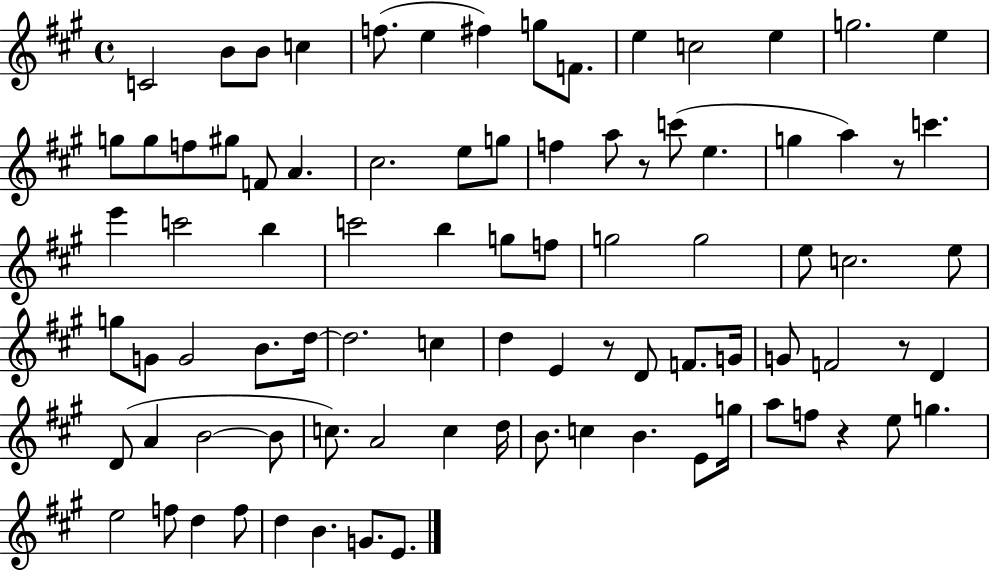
C4/h B4/e B4/e C5/q F5/e. E5/q F#5/q G5/e F4/e. E5/q C5/h E5/q G5/h. E5/q G5/e G5/e F5/e G#5/e F4/e A4/q. C#5/h. E5/e G5/e F5/q A5/e R/e C6/e E5/q. G5/q A5/q R/e C6/q. E6/q C6/h B5/q C6/h B5/q G5/e F5/e G5/h G5/h E5/e C5/h. E5/e G5/e G4/e G4/h B4/e. D5/s D5/h. C5/q D5/q E4/q R/e D4/e F4/e. G4/s G4/e F4/h R/e D4/q D4/e A4/q B4/h B4/e C5/e. A4/h C5/q D5/s B4/e. C5/q B4/q. E4/e G5/s A5/e F5/e R/q E5/e G5/q. E5/h F5/e D5/q F5/e D5/q B4/q. G4/e. E4/e.